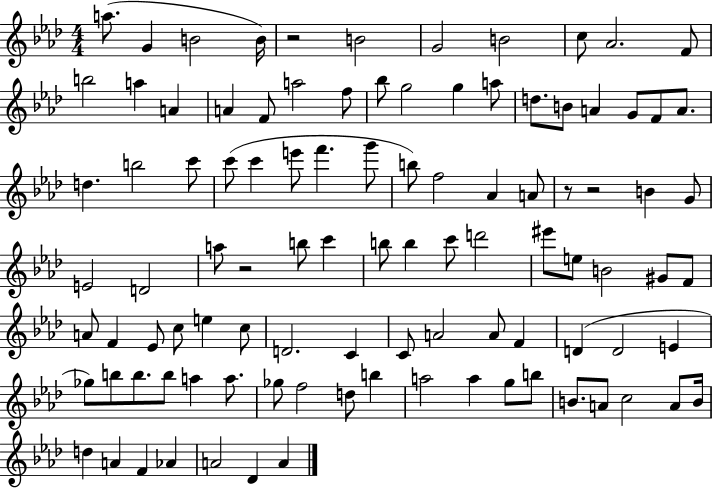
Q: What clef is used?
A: treble